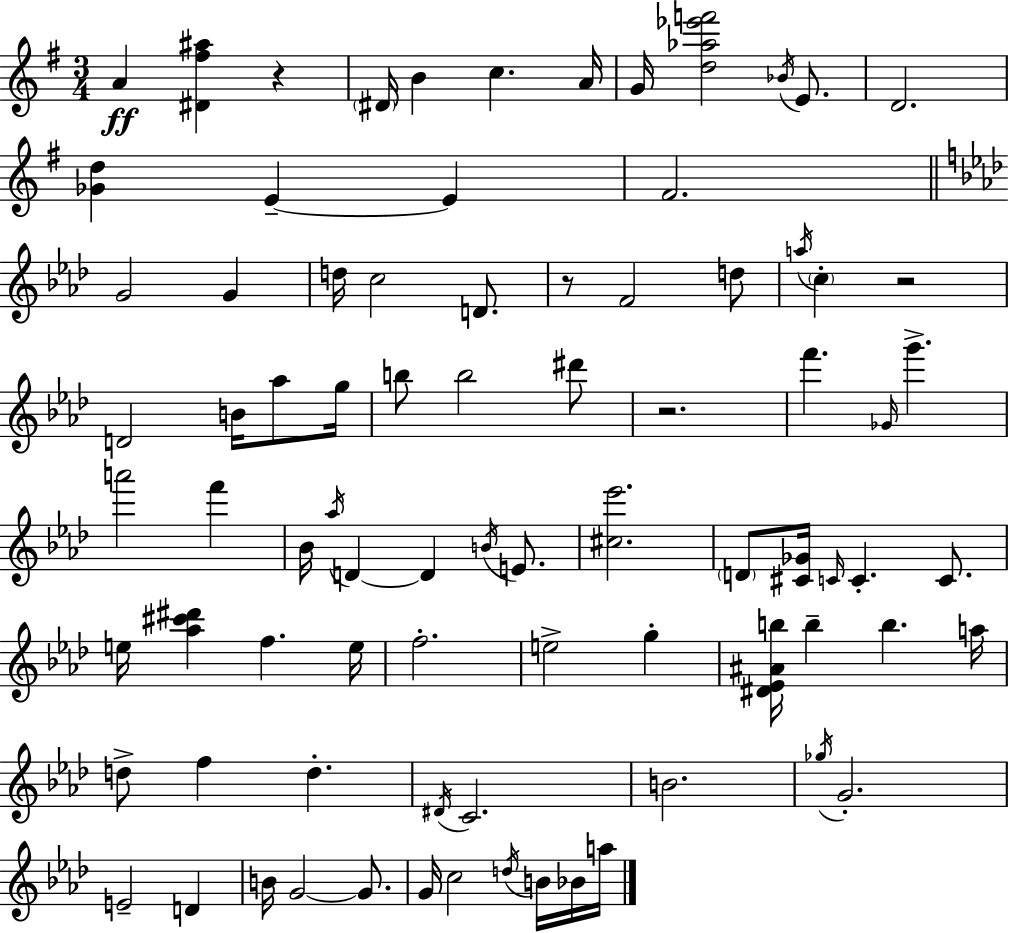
X:1
T:
M:3/4
L:1/8
K:Em
!ff!A2 [^Df^a]2 z2 | ^D/2 B2 c3 A/2 | G/2 [d_a_e'=f']4 {/_B/2} =E3/2 | D6 |
[_Gd]2 !tenuto!E2- E2 | F6 ||
K:Ab
G4 G2 | =d/2 c4 =D3/2 | z F4 =d | {/=a/2} .c2 z4 |
=D4 =B/2 a g/2 | =b =b4 ^d' | z6 | f'3 {_G/2} !accent!=g'3 |
=a'4 f'2 | B/2 {/a/2} =D2- =D2 {/=B/2} =E3/2 | [^ce']6 | =D [^C_G]/2 {=C/2} .=C3 =C3/2 |
=e/2 [a^c'^d']2 f3 =e/2 | .f6 | !accent!=e4 .g2 | [^DE^A=b]/2 !tenuto!=b2 =b3 =a/2 |
!accent!=d f2 .=d3 | {/^D/2} C6 | =B6 | {/_g/2} .=G6 |
!tenuto!=E4 =D2 | =B/2 G4- G3/2 | G/2 c4 {/=d/2} =B/2 _B/2 =a/2 |]